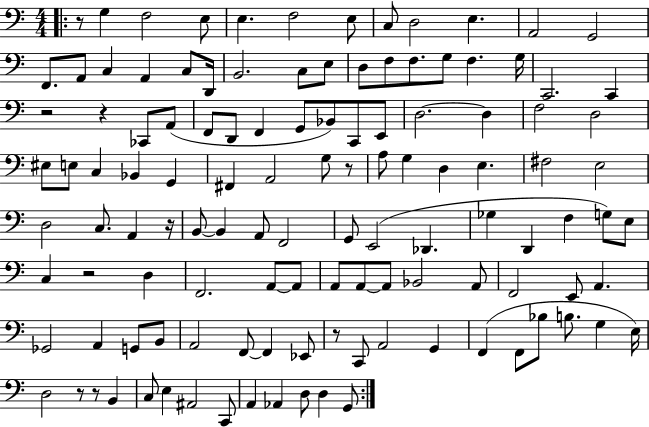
{
  \clef bass
  \numericTimeSignature
  \time 4/4
  \key c \major
  \repeat volta 2 { \bar ".|:" r8 g4 f2 e8 | e4. f2 e8 | c8 d2 e4. | a,2 g,2 | \break f,8. a,8 c4 a,4 c8 d,16 | b,2. c8 e8 | d8 f8 f8. g8 f4. g16 | c,2. c,4 | \break r2 r4 ces,8 a,8( | f,8 d,8 f,4 g,8 bes,8) c,8 e,8 | d2.~ d4 | f2 d2 | \break eis8 e8 c4 bes,4 g,4 | fis,4 a,2 g8 r8 | a8 g4 d4 e4. | fis2 e2 | \break d2 c8. a,4 r16 | b,8~ b,4 a,8 f,2 | g,8 e,2( des,4. | ges4 d,4 f4 g8) e8 | \break c4 r2 d4 | f,2. a,8~ a,8 | a,8 a,8~ a,8 bes,2 a,8 | f,2 e,8 a,4. | \break ges,2 a,4 g,8 b,8 | a,2 f,8~ f,4 ees,8 | r8 c,8 a,2 g,4 | f,4( f,8 bes8 b8. g4 e16) | \break d2 r8 r8 b,4 | c8 e4 ais,2 c,8 | a,4 aes,4 d8 d4 g,8 | }
}